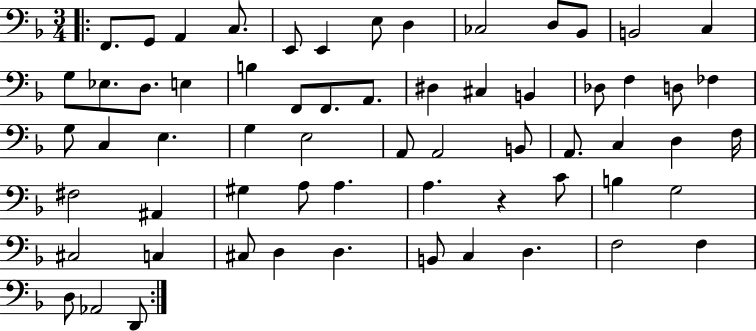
F2/e. G2/e A2/q C3/e. E2/e E2/q E3/e D3/q Cb3/h D3/e Bb2/e B2/h C3/q G3/e Eb3/e. D3/e. E3/q B3/q F2/e F2/e. A2/e. D#3/q C#3/q B2/q Db3/e F3/q D3/e Fb3/q G3/e C3/q E3/q. G3/q E3/h A2/e A2/h B2/e A2/e. C3/q D3/q F3/s F#3/h A#2/q G#3/q A3/e A3/q. A3/q. R/q C4/e B3/q G3/h C#3/h C3/q C#3/e D3/q D3/q. B2/e C3/q D3/q. F3/h F3/q D3/e Ab2/h D2/e